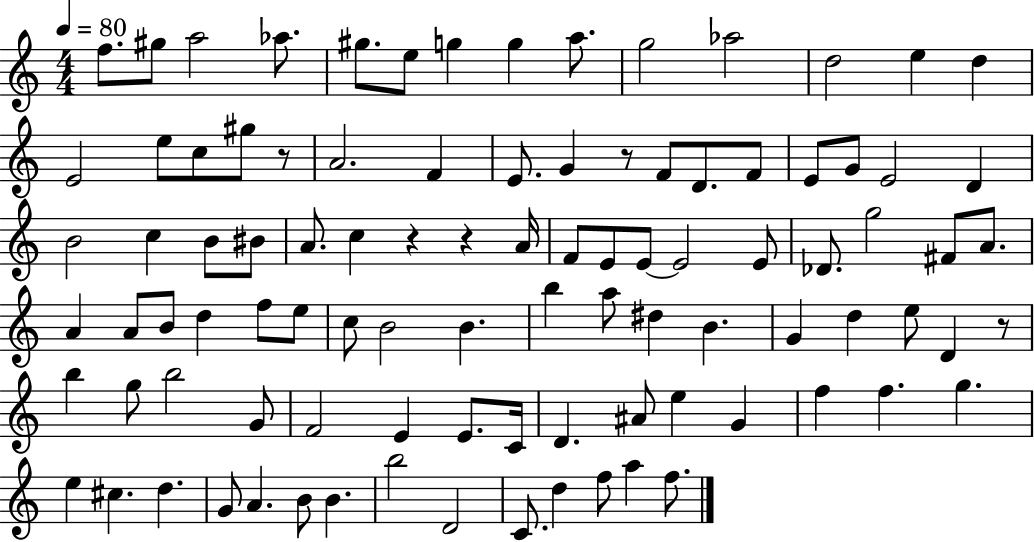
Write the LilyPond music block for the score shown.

{
  \clef treble
  \numericTimeSignature
  \time 4/4
  \key c \major
  \tempo 4 = 80
  f''8. gis''8 a''2 aes''8. | gis''8. e''8 g''4 g''4 a''8. | g''2 aes''2 | d''2 e''4 d''4 | \break e'2 e''8 c''8 gis''8 r8 | a'2. f'4 | e'8. g'4 r8 f'8 d'8. f'8 | e'8 g'8 e'2 d'4 | \break b'2 c''4 b'8 bis'8 | a'8. c''4 r4 r4 a'16 | f'8 e'8 e'8~ e'2 e'8 | des'8. g''2 fis'8 a'8. | \break a'4 a'8 b'8 d''4 f''8 e''8 | c''8 b'2 b'4. | b''4 a''8 dis''4 b'4. | g'4 d''4 e''8 d'4 r8 | \break b''4 g''8 b''2 g'8 | f'2 e'4 e'8. c'16 | d'4. ais'8 e''4 g'4 | f''4 f''4. g''4. | \break e''4 cis''4. d''4. | g'8 a'4. b'8 b'4. | b''2 d'2 | c'8. d''4 f''8 a''4 f''8. | \break \bar "|."
}